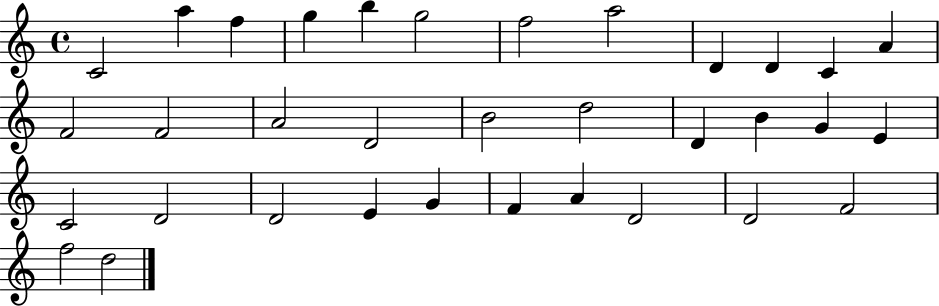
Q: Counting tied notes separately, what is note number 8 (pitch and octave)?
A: A5